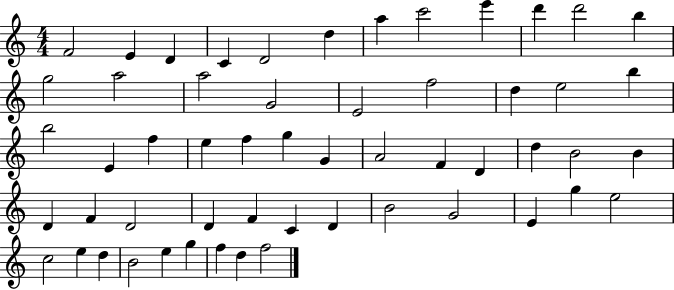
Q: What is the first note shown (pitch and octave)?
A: F4